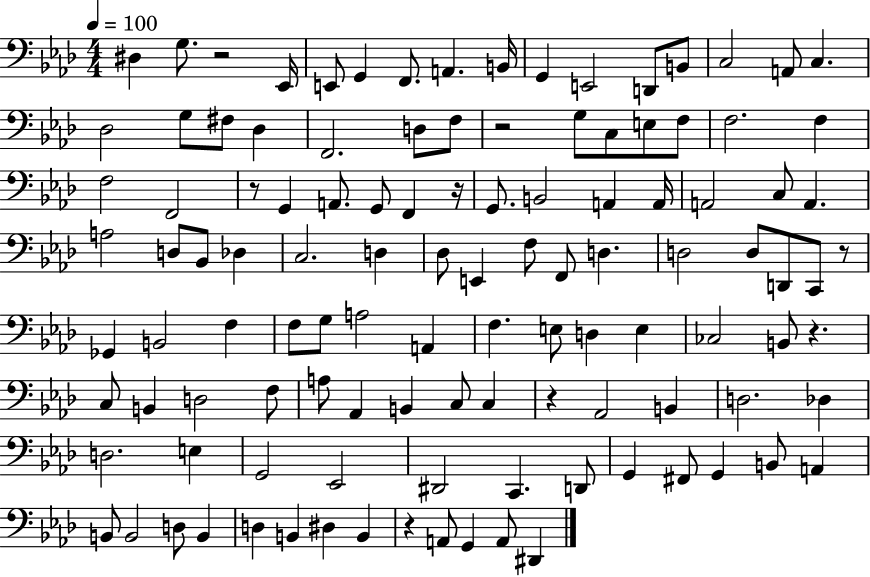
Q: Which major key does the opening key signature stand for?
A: Ab major